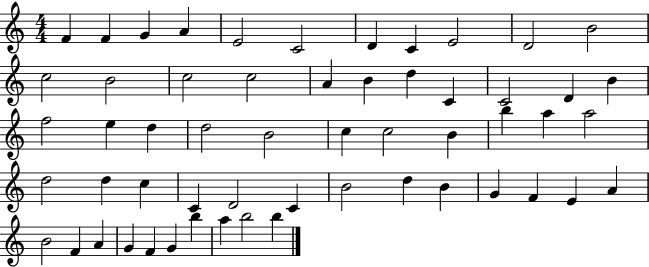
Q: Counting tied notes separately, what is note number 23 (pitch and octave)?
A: F5